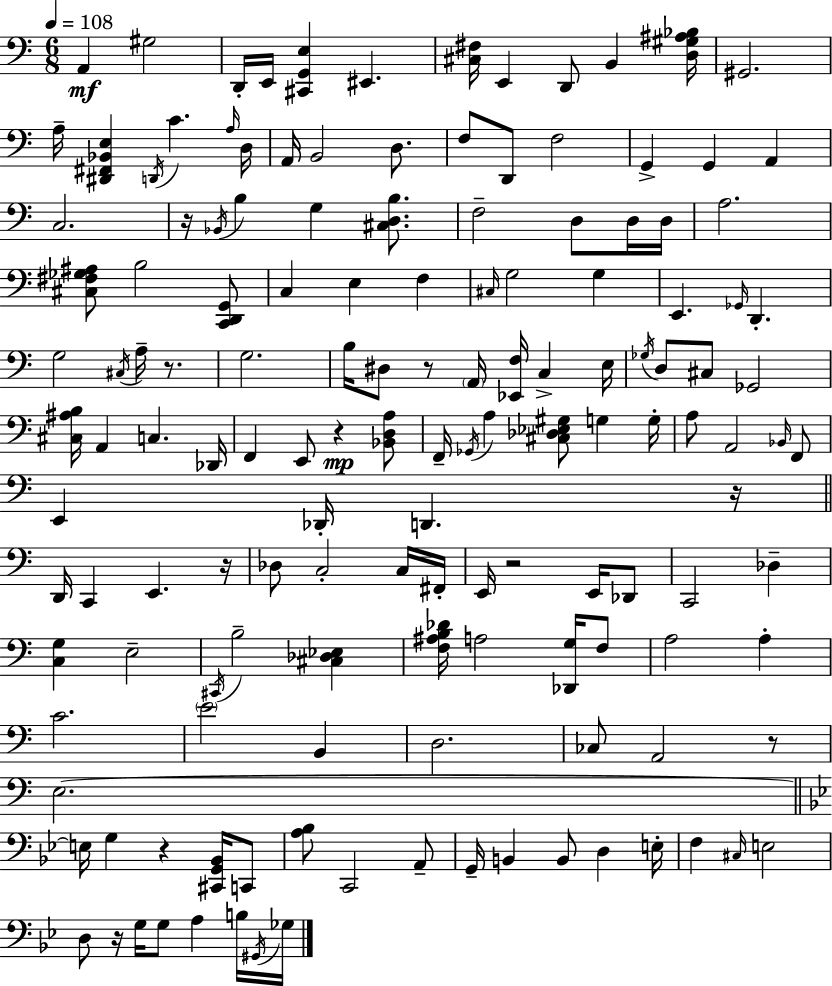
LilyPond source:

{
  \clef bass
  \numericTimeSignature
  \time 6/8
  \key a \minor
  \tempo 4 = 108
  a,4\mf gis2 | d,16-. e,16 <cis, g, e>4 eis,4. | <cis fis>16 e,4 d,8 b,4 <d gis ais bes>16 | gis,2. | \break a16-- <dis, fis, bes, e>4 \acciaccatura { d,16 } c'4. \grace { a16 } d16 | a,16 b,2 d8. | f8 d,8 f2 | g,4-> g,4 a,4 | \break c2. | r16 \acciaccatura { bes,16 } b4 g4 <cis d b>8. | f2-- d8 d16 d16 | a2. | \break <cis fis ges ais>8 b2 <c, d, g,>8 | c4 e4 f4 | \grace { cis16 } g2 g4 | e,4. \grace { ges,16 } d,4.-. | \break g2 \acciaccatura { cis16 } a16-- r8. | g2. | b16 dis8 r8 \parenthesize a,16 <ees, f>16 c4-> e16 | \acciaccatura { ges16 } d8 cis8 ges,2 | \break <cis ais b>16 a,4 c4. des,16 | f,4 e,8 r4\mp <bes, d a>8 | f,16-- \acciaccatura { ges,16 } a4 <cis des ees gis>8 g4 g16-. | a8 a,2 \grace { bes,16 } f,8 | \break e,4 des,16-. d,4. r16 | \bar "||" \break \key a \minor d,16 c,4 e,4. r16 | des8 c2-. c16 fis,16-. | e,16 r2 e,16 des,8 | c,2 des4-- | \break <c g>4 e2-- | \acciaccatura { cis,16 } b2-- <cis des ees>4 | <f ais b des'>16 a2 <des, g>16 f8 | a2 a4-. | \break c'2. | \parenthesize e'2 b,4 | d2. | ces8 a,2 r8 | \break e2.~ | \bar "||" \break \key bes \major e16 g4 r4 <cis, g, bes,>16 c,8 | <a bes>8 c,2 a,8-- | g,16-- b,4 b,8 d4 e16-. | f4 \grace { cis16 } e2 | \break d8 r16 g16 g8 a4 b16 \acciaccatura { gis,16 } ges16 | \bar "|."
}